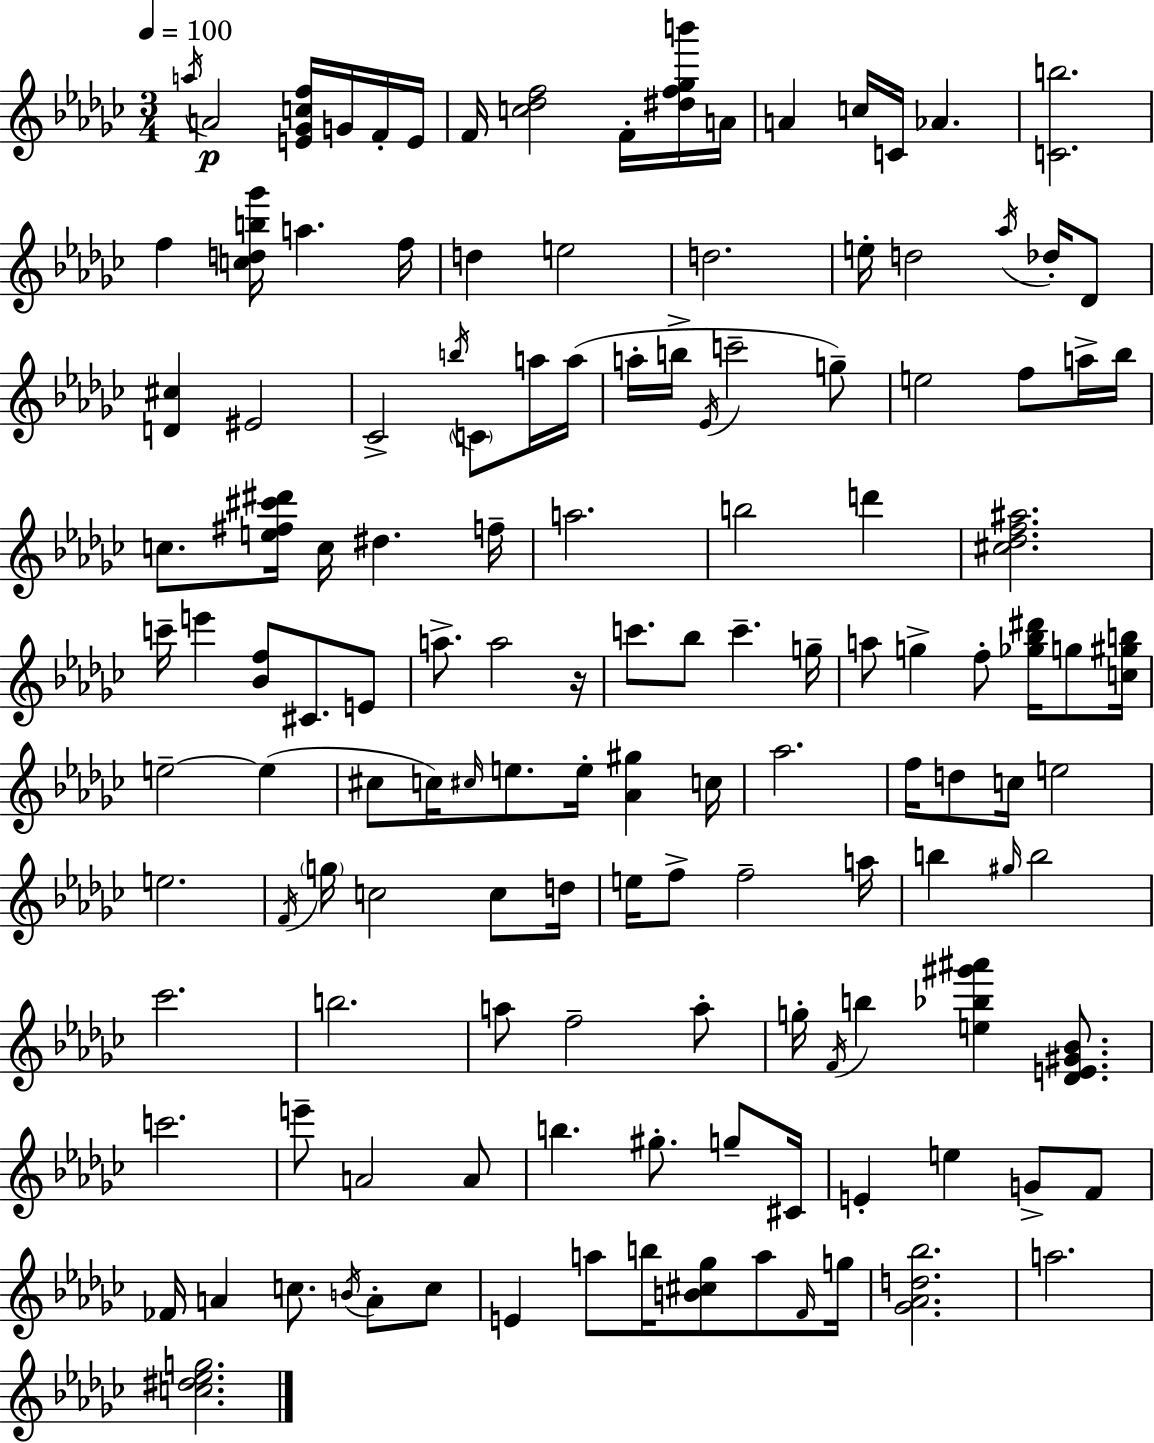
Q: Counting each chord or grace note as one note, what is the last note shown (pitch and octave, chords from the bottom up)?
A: [C5,D#5,Eb5,G5]